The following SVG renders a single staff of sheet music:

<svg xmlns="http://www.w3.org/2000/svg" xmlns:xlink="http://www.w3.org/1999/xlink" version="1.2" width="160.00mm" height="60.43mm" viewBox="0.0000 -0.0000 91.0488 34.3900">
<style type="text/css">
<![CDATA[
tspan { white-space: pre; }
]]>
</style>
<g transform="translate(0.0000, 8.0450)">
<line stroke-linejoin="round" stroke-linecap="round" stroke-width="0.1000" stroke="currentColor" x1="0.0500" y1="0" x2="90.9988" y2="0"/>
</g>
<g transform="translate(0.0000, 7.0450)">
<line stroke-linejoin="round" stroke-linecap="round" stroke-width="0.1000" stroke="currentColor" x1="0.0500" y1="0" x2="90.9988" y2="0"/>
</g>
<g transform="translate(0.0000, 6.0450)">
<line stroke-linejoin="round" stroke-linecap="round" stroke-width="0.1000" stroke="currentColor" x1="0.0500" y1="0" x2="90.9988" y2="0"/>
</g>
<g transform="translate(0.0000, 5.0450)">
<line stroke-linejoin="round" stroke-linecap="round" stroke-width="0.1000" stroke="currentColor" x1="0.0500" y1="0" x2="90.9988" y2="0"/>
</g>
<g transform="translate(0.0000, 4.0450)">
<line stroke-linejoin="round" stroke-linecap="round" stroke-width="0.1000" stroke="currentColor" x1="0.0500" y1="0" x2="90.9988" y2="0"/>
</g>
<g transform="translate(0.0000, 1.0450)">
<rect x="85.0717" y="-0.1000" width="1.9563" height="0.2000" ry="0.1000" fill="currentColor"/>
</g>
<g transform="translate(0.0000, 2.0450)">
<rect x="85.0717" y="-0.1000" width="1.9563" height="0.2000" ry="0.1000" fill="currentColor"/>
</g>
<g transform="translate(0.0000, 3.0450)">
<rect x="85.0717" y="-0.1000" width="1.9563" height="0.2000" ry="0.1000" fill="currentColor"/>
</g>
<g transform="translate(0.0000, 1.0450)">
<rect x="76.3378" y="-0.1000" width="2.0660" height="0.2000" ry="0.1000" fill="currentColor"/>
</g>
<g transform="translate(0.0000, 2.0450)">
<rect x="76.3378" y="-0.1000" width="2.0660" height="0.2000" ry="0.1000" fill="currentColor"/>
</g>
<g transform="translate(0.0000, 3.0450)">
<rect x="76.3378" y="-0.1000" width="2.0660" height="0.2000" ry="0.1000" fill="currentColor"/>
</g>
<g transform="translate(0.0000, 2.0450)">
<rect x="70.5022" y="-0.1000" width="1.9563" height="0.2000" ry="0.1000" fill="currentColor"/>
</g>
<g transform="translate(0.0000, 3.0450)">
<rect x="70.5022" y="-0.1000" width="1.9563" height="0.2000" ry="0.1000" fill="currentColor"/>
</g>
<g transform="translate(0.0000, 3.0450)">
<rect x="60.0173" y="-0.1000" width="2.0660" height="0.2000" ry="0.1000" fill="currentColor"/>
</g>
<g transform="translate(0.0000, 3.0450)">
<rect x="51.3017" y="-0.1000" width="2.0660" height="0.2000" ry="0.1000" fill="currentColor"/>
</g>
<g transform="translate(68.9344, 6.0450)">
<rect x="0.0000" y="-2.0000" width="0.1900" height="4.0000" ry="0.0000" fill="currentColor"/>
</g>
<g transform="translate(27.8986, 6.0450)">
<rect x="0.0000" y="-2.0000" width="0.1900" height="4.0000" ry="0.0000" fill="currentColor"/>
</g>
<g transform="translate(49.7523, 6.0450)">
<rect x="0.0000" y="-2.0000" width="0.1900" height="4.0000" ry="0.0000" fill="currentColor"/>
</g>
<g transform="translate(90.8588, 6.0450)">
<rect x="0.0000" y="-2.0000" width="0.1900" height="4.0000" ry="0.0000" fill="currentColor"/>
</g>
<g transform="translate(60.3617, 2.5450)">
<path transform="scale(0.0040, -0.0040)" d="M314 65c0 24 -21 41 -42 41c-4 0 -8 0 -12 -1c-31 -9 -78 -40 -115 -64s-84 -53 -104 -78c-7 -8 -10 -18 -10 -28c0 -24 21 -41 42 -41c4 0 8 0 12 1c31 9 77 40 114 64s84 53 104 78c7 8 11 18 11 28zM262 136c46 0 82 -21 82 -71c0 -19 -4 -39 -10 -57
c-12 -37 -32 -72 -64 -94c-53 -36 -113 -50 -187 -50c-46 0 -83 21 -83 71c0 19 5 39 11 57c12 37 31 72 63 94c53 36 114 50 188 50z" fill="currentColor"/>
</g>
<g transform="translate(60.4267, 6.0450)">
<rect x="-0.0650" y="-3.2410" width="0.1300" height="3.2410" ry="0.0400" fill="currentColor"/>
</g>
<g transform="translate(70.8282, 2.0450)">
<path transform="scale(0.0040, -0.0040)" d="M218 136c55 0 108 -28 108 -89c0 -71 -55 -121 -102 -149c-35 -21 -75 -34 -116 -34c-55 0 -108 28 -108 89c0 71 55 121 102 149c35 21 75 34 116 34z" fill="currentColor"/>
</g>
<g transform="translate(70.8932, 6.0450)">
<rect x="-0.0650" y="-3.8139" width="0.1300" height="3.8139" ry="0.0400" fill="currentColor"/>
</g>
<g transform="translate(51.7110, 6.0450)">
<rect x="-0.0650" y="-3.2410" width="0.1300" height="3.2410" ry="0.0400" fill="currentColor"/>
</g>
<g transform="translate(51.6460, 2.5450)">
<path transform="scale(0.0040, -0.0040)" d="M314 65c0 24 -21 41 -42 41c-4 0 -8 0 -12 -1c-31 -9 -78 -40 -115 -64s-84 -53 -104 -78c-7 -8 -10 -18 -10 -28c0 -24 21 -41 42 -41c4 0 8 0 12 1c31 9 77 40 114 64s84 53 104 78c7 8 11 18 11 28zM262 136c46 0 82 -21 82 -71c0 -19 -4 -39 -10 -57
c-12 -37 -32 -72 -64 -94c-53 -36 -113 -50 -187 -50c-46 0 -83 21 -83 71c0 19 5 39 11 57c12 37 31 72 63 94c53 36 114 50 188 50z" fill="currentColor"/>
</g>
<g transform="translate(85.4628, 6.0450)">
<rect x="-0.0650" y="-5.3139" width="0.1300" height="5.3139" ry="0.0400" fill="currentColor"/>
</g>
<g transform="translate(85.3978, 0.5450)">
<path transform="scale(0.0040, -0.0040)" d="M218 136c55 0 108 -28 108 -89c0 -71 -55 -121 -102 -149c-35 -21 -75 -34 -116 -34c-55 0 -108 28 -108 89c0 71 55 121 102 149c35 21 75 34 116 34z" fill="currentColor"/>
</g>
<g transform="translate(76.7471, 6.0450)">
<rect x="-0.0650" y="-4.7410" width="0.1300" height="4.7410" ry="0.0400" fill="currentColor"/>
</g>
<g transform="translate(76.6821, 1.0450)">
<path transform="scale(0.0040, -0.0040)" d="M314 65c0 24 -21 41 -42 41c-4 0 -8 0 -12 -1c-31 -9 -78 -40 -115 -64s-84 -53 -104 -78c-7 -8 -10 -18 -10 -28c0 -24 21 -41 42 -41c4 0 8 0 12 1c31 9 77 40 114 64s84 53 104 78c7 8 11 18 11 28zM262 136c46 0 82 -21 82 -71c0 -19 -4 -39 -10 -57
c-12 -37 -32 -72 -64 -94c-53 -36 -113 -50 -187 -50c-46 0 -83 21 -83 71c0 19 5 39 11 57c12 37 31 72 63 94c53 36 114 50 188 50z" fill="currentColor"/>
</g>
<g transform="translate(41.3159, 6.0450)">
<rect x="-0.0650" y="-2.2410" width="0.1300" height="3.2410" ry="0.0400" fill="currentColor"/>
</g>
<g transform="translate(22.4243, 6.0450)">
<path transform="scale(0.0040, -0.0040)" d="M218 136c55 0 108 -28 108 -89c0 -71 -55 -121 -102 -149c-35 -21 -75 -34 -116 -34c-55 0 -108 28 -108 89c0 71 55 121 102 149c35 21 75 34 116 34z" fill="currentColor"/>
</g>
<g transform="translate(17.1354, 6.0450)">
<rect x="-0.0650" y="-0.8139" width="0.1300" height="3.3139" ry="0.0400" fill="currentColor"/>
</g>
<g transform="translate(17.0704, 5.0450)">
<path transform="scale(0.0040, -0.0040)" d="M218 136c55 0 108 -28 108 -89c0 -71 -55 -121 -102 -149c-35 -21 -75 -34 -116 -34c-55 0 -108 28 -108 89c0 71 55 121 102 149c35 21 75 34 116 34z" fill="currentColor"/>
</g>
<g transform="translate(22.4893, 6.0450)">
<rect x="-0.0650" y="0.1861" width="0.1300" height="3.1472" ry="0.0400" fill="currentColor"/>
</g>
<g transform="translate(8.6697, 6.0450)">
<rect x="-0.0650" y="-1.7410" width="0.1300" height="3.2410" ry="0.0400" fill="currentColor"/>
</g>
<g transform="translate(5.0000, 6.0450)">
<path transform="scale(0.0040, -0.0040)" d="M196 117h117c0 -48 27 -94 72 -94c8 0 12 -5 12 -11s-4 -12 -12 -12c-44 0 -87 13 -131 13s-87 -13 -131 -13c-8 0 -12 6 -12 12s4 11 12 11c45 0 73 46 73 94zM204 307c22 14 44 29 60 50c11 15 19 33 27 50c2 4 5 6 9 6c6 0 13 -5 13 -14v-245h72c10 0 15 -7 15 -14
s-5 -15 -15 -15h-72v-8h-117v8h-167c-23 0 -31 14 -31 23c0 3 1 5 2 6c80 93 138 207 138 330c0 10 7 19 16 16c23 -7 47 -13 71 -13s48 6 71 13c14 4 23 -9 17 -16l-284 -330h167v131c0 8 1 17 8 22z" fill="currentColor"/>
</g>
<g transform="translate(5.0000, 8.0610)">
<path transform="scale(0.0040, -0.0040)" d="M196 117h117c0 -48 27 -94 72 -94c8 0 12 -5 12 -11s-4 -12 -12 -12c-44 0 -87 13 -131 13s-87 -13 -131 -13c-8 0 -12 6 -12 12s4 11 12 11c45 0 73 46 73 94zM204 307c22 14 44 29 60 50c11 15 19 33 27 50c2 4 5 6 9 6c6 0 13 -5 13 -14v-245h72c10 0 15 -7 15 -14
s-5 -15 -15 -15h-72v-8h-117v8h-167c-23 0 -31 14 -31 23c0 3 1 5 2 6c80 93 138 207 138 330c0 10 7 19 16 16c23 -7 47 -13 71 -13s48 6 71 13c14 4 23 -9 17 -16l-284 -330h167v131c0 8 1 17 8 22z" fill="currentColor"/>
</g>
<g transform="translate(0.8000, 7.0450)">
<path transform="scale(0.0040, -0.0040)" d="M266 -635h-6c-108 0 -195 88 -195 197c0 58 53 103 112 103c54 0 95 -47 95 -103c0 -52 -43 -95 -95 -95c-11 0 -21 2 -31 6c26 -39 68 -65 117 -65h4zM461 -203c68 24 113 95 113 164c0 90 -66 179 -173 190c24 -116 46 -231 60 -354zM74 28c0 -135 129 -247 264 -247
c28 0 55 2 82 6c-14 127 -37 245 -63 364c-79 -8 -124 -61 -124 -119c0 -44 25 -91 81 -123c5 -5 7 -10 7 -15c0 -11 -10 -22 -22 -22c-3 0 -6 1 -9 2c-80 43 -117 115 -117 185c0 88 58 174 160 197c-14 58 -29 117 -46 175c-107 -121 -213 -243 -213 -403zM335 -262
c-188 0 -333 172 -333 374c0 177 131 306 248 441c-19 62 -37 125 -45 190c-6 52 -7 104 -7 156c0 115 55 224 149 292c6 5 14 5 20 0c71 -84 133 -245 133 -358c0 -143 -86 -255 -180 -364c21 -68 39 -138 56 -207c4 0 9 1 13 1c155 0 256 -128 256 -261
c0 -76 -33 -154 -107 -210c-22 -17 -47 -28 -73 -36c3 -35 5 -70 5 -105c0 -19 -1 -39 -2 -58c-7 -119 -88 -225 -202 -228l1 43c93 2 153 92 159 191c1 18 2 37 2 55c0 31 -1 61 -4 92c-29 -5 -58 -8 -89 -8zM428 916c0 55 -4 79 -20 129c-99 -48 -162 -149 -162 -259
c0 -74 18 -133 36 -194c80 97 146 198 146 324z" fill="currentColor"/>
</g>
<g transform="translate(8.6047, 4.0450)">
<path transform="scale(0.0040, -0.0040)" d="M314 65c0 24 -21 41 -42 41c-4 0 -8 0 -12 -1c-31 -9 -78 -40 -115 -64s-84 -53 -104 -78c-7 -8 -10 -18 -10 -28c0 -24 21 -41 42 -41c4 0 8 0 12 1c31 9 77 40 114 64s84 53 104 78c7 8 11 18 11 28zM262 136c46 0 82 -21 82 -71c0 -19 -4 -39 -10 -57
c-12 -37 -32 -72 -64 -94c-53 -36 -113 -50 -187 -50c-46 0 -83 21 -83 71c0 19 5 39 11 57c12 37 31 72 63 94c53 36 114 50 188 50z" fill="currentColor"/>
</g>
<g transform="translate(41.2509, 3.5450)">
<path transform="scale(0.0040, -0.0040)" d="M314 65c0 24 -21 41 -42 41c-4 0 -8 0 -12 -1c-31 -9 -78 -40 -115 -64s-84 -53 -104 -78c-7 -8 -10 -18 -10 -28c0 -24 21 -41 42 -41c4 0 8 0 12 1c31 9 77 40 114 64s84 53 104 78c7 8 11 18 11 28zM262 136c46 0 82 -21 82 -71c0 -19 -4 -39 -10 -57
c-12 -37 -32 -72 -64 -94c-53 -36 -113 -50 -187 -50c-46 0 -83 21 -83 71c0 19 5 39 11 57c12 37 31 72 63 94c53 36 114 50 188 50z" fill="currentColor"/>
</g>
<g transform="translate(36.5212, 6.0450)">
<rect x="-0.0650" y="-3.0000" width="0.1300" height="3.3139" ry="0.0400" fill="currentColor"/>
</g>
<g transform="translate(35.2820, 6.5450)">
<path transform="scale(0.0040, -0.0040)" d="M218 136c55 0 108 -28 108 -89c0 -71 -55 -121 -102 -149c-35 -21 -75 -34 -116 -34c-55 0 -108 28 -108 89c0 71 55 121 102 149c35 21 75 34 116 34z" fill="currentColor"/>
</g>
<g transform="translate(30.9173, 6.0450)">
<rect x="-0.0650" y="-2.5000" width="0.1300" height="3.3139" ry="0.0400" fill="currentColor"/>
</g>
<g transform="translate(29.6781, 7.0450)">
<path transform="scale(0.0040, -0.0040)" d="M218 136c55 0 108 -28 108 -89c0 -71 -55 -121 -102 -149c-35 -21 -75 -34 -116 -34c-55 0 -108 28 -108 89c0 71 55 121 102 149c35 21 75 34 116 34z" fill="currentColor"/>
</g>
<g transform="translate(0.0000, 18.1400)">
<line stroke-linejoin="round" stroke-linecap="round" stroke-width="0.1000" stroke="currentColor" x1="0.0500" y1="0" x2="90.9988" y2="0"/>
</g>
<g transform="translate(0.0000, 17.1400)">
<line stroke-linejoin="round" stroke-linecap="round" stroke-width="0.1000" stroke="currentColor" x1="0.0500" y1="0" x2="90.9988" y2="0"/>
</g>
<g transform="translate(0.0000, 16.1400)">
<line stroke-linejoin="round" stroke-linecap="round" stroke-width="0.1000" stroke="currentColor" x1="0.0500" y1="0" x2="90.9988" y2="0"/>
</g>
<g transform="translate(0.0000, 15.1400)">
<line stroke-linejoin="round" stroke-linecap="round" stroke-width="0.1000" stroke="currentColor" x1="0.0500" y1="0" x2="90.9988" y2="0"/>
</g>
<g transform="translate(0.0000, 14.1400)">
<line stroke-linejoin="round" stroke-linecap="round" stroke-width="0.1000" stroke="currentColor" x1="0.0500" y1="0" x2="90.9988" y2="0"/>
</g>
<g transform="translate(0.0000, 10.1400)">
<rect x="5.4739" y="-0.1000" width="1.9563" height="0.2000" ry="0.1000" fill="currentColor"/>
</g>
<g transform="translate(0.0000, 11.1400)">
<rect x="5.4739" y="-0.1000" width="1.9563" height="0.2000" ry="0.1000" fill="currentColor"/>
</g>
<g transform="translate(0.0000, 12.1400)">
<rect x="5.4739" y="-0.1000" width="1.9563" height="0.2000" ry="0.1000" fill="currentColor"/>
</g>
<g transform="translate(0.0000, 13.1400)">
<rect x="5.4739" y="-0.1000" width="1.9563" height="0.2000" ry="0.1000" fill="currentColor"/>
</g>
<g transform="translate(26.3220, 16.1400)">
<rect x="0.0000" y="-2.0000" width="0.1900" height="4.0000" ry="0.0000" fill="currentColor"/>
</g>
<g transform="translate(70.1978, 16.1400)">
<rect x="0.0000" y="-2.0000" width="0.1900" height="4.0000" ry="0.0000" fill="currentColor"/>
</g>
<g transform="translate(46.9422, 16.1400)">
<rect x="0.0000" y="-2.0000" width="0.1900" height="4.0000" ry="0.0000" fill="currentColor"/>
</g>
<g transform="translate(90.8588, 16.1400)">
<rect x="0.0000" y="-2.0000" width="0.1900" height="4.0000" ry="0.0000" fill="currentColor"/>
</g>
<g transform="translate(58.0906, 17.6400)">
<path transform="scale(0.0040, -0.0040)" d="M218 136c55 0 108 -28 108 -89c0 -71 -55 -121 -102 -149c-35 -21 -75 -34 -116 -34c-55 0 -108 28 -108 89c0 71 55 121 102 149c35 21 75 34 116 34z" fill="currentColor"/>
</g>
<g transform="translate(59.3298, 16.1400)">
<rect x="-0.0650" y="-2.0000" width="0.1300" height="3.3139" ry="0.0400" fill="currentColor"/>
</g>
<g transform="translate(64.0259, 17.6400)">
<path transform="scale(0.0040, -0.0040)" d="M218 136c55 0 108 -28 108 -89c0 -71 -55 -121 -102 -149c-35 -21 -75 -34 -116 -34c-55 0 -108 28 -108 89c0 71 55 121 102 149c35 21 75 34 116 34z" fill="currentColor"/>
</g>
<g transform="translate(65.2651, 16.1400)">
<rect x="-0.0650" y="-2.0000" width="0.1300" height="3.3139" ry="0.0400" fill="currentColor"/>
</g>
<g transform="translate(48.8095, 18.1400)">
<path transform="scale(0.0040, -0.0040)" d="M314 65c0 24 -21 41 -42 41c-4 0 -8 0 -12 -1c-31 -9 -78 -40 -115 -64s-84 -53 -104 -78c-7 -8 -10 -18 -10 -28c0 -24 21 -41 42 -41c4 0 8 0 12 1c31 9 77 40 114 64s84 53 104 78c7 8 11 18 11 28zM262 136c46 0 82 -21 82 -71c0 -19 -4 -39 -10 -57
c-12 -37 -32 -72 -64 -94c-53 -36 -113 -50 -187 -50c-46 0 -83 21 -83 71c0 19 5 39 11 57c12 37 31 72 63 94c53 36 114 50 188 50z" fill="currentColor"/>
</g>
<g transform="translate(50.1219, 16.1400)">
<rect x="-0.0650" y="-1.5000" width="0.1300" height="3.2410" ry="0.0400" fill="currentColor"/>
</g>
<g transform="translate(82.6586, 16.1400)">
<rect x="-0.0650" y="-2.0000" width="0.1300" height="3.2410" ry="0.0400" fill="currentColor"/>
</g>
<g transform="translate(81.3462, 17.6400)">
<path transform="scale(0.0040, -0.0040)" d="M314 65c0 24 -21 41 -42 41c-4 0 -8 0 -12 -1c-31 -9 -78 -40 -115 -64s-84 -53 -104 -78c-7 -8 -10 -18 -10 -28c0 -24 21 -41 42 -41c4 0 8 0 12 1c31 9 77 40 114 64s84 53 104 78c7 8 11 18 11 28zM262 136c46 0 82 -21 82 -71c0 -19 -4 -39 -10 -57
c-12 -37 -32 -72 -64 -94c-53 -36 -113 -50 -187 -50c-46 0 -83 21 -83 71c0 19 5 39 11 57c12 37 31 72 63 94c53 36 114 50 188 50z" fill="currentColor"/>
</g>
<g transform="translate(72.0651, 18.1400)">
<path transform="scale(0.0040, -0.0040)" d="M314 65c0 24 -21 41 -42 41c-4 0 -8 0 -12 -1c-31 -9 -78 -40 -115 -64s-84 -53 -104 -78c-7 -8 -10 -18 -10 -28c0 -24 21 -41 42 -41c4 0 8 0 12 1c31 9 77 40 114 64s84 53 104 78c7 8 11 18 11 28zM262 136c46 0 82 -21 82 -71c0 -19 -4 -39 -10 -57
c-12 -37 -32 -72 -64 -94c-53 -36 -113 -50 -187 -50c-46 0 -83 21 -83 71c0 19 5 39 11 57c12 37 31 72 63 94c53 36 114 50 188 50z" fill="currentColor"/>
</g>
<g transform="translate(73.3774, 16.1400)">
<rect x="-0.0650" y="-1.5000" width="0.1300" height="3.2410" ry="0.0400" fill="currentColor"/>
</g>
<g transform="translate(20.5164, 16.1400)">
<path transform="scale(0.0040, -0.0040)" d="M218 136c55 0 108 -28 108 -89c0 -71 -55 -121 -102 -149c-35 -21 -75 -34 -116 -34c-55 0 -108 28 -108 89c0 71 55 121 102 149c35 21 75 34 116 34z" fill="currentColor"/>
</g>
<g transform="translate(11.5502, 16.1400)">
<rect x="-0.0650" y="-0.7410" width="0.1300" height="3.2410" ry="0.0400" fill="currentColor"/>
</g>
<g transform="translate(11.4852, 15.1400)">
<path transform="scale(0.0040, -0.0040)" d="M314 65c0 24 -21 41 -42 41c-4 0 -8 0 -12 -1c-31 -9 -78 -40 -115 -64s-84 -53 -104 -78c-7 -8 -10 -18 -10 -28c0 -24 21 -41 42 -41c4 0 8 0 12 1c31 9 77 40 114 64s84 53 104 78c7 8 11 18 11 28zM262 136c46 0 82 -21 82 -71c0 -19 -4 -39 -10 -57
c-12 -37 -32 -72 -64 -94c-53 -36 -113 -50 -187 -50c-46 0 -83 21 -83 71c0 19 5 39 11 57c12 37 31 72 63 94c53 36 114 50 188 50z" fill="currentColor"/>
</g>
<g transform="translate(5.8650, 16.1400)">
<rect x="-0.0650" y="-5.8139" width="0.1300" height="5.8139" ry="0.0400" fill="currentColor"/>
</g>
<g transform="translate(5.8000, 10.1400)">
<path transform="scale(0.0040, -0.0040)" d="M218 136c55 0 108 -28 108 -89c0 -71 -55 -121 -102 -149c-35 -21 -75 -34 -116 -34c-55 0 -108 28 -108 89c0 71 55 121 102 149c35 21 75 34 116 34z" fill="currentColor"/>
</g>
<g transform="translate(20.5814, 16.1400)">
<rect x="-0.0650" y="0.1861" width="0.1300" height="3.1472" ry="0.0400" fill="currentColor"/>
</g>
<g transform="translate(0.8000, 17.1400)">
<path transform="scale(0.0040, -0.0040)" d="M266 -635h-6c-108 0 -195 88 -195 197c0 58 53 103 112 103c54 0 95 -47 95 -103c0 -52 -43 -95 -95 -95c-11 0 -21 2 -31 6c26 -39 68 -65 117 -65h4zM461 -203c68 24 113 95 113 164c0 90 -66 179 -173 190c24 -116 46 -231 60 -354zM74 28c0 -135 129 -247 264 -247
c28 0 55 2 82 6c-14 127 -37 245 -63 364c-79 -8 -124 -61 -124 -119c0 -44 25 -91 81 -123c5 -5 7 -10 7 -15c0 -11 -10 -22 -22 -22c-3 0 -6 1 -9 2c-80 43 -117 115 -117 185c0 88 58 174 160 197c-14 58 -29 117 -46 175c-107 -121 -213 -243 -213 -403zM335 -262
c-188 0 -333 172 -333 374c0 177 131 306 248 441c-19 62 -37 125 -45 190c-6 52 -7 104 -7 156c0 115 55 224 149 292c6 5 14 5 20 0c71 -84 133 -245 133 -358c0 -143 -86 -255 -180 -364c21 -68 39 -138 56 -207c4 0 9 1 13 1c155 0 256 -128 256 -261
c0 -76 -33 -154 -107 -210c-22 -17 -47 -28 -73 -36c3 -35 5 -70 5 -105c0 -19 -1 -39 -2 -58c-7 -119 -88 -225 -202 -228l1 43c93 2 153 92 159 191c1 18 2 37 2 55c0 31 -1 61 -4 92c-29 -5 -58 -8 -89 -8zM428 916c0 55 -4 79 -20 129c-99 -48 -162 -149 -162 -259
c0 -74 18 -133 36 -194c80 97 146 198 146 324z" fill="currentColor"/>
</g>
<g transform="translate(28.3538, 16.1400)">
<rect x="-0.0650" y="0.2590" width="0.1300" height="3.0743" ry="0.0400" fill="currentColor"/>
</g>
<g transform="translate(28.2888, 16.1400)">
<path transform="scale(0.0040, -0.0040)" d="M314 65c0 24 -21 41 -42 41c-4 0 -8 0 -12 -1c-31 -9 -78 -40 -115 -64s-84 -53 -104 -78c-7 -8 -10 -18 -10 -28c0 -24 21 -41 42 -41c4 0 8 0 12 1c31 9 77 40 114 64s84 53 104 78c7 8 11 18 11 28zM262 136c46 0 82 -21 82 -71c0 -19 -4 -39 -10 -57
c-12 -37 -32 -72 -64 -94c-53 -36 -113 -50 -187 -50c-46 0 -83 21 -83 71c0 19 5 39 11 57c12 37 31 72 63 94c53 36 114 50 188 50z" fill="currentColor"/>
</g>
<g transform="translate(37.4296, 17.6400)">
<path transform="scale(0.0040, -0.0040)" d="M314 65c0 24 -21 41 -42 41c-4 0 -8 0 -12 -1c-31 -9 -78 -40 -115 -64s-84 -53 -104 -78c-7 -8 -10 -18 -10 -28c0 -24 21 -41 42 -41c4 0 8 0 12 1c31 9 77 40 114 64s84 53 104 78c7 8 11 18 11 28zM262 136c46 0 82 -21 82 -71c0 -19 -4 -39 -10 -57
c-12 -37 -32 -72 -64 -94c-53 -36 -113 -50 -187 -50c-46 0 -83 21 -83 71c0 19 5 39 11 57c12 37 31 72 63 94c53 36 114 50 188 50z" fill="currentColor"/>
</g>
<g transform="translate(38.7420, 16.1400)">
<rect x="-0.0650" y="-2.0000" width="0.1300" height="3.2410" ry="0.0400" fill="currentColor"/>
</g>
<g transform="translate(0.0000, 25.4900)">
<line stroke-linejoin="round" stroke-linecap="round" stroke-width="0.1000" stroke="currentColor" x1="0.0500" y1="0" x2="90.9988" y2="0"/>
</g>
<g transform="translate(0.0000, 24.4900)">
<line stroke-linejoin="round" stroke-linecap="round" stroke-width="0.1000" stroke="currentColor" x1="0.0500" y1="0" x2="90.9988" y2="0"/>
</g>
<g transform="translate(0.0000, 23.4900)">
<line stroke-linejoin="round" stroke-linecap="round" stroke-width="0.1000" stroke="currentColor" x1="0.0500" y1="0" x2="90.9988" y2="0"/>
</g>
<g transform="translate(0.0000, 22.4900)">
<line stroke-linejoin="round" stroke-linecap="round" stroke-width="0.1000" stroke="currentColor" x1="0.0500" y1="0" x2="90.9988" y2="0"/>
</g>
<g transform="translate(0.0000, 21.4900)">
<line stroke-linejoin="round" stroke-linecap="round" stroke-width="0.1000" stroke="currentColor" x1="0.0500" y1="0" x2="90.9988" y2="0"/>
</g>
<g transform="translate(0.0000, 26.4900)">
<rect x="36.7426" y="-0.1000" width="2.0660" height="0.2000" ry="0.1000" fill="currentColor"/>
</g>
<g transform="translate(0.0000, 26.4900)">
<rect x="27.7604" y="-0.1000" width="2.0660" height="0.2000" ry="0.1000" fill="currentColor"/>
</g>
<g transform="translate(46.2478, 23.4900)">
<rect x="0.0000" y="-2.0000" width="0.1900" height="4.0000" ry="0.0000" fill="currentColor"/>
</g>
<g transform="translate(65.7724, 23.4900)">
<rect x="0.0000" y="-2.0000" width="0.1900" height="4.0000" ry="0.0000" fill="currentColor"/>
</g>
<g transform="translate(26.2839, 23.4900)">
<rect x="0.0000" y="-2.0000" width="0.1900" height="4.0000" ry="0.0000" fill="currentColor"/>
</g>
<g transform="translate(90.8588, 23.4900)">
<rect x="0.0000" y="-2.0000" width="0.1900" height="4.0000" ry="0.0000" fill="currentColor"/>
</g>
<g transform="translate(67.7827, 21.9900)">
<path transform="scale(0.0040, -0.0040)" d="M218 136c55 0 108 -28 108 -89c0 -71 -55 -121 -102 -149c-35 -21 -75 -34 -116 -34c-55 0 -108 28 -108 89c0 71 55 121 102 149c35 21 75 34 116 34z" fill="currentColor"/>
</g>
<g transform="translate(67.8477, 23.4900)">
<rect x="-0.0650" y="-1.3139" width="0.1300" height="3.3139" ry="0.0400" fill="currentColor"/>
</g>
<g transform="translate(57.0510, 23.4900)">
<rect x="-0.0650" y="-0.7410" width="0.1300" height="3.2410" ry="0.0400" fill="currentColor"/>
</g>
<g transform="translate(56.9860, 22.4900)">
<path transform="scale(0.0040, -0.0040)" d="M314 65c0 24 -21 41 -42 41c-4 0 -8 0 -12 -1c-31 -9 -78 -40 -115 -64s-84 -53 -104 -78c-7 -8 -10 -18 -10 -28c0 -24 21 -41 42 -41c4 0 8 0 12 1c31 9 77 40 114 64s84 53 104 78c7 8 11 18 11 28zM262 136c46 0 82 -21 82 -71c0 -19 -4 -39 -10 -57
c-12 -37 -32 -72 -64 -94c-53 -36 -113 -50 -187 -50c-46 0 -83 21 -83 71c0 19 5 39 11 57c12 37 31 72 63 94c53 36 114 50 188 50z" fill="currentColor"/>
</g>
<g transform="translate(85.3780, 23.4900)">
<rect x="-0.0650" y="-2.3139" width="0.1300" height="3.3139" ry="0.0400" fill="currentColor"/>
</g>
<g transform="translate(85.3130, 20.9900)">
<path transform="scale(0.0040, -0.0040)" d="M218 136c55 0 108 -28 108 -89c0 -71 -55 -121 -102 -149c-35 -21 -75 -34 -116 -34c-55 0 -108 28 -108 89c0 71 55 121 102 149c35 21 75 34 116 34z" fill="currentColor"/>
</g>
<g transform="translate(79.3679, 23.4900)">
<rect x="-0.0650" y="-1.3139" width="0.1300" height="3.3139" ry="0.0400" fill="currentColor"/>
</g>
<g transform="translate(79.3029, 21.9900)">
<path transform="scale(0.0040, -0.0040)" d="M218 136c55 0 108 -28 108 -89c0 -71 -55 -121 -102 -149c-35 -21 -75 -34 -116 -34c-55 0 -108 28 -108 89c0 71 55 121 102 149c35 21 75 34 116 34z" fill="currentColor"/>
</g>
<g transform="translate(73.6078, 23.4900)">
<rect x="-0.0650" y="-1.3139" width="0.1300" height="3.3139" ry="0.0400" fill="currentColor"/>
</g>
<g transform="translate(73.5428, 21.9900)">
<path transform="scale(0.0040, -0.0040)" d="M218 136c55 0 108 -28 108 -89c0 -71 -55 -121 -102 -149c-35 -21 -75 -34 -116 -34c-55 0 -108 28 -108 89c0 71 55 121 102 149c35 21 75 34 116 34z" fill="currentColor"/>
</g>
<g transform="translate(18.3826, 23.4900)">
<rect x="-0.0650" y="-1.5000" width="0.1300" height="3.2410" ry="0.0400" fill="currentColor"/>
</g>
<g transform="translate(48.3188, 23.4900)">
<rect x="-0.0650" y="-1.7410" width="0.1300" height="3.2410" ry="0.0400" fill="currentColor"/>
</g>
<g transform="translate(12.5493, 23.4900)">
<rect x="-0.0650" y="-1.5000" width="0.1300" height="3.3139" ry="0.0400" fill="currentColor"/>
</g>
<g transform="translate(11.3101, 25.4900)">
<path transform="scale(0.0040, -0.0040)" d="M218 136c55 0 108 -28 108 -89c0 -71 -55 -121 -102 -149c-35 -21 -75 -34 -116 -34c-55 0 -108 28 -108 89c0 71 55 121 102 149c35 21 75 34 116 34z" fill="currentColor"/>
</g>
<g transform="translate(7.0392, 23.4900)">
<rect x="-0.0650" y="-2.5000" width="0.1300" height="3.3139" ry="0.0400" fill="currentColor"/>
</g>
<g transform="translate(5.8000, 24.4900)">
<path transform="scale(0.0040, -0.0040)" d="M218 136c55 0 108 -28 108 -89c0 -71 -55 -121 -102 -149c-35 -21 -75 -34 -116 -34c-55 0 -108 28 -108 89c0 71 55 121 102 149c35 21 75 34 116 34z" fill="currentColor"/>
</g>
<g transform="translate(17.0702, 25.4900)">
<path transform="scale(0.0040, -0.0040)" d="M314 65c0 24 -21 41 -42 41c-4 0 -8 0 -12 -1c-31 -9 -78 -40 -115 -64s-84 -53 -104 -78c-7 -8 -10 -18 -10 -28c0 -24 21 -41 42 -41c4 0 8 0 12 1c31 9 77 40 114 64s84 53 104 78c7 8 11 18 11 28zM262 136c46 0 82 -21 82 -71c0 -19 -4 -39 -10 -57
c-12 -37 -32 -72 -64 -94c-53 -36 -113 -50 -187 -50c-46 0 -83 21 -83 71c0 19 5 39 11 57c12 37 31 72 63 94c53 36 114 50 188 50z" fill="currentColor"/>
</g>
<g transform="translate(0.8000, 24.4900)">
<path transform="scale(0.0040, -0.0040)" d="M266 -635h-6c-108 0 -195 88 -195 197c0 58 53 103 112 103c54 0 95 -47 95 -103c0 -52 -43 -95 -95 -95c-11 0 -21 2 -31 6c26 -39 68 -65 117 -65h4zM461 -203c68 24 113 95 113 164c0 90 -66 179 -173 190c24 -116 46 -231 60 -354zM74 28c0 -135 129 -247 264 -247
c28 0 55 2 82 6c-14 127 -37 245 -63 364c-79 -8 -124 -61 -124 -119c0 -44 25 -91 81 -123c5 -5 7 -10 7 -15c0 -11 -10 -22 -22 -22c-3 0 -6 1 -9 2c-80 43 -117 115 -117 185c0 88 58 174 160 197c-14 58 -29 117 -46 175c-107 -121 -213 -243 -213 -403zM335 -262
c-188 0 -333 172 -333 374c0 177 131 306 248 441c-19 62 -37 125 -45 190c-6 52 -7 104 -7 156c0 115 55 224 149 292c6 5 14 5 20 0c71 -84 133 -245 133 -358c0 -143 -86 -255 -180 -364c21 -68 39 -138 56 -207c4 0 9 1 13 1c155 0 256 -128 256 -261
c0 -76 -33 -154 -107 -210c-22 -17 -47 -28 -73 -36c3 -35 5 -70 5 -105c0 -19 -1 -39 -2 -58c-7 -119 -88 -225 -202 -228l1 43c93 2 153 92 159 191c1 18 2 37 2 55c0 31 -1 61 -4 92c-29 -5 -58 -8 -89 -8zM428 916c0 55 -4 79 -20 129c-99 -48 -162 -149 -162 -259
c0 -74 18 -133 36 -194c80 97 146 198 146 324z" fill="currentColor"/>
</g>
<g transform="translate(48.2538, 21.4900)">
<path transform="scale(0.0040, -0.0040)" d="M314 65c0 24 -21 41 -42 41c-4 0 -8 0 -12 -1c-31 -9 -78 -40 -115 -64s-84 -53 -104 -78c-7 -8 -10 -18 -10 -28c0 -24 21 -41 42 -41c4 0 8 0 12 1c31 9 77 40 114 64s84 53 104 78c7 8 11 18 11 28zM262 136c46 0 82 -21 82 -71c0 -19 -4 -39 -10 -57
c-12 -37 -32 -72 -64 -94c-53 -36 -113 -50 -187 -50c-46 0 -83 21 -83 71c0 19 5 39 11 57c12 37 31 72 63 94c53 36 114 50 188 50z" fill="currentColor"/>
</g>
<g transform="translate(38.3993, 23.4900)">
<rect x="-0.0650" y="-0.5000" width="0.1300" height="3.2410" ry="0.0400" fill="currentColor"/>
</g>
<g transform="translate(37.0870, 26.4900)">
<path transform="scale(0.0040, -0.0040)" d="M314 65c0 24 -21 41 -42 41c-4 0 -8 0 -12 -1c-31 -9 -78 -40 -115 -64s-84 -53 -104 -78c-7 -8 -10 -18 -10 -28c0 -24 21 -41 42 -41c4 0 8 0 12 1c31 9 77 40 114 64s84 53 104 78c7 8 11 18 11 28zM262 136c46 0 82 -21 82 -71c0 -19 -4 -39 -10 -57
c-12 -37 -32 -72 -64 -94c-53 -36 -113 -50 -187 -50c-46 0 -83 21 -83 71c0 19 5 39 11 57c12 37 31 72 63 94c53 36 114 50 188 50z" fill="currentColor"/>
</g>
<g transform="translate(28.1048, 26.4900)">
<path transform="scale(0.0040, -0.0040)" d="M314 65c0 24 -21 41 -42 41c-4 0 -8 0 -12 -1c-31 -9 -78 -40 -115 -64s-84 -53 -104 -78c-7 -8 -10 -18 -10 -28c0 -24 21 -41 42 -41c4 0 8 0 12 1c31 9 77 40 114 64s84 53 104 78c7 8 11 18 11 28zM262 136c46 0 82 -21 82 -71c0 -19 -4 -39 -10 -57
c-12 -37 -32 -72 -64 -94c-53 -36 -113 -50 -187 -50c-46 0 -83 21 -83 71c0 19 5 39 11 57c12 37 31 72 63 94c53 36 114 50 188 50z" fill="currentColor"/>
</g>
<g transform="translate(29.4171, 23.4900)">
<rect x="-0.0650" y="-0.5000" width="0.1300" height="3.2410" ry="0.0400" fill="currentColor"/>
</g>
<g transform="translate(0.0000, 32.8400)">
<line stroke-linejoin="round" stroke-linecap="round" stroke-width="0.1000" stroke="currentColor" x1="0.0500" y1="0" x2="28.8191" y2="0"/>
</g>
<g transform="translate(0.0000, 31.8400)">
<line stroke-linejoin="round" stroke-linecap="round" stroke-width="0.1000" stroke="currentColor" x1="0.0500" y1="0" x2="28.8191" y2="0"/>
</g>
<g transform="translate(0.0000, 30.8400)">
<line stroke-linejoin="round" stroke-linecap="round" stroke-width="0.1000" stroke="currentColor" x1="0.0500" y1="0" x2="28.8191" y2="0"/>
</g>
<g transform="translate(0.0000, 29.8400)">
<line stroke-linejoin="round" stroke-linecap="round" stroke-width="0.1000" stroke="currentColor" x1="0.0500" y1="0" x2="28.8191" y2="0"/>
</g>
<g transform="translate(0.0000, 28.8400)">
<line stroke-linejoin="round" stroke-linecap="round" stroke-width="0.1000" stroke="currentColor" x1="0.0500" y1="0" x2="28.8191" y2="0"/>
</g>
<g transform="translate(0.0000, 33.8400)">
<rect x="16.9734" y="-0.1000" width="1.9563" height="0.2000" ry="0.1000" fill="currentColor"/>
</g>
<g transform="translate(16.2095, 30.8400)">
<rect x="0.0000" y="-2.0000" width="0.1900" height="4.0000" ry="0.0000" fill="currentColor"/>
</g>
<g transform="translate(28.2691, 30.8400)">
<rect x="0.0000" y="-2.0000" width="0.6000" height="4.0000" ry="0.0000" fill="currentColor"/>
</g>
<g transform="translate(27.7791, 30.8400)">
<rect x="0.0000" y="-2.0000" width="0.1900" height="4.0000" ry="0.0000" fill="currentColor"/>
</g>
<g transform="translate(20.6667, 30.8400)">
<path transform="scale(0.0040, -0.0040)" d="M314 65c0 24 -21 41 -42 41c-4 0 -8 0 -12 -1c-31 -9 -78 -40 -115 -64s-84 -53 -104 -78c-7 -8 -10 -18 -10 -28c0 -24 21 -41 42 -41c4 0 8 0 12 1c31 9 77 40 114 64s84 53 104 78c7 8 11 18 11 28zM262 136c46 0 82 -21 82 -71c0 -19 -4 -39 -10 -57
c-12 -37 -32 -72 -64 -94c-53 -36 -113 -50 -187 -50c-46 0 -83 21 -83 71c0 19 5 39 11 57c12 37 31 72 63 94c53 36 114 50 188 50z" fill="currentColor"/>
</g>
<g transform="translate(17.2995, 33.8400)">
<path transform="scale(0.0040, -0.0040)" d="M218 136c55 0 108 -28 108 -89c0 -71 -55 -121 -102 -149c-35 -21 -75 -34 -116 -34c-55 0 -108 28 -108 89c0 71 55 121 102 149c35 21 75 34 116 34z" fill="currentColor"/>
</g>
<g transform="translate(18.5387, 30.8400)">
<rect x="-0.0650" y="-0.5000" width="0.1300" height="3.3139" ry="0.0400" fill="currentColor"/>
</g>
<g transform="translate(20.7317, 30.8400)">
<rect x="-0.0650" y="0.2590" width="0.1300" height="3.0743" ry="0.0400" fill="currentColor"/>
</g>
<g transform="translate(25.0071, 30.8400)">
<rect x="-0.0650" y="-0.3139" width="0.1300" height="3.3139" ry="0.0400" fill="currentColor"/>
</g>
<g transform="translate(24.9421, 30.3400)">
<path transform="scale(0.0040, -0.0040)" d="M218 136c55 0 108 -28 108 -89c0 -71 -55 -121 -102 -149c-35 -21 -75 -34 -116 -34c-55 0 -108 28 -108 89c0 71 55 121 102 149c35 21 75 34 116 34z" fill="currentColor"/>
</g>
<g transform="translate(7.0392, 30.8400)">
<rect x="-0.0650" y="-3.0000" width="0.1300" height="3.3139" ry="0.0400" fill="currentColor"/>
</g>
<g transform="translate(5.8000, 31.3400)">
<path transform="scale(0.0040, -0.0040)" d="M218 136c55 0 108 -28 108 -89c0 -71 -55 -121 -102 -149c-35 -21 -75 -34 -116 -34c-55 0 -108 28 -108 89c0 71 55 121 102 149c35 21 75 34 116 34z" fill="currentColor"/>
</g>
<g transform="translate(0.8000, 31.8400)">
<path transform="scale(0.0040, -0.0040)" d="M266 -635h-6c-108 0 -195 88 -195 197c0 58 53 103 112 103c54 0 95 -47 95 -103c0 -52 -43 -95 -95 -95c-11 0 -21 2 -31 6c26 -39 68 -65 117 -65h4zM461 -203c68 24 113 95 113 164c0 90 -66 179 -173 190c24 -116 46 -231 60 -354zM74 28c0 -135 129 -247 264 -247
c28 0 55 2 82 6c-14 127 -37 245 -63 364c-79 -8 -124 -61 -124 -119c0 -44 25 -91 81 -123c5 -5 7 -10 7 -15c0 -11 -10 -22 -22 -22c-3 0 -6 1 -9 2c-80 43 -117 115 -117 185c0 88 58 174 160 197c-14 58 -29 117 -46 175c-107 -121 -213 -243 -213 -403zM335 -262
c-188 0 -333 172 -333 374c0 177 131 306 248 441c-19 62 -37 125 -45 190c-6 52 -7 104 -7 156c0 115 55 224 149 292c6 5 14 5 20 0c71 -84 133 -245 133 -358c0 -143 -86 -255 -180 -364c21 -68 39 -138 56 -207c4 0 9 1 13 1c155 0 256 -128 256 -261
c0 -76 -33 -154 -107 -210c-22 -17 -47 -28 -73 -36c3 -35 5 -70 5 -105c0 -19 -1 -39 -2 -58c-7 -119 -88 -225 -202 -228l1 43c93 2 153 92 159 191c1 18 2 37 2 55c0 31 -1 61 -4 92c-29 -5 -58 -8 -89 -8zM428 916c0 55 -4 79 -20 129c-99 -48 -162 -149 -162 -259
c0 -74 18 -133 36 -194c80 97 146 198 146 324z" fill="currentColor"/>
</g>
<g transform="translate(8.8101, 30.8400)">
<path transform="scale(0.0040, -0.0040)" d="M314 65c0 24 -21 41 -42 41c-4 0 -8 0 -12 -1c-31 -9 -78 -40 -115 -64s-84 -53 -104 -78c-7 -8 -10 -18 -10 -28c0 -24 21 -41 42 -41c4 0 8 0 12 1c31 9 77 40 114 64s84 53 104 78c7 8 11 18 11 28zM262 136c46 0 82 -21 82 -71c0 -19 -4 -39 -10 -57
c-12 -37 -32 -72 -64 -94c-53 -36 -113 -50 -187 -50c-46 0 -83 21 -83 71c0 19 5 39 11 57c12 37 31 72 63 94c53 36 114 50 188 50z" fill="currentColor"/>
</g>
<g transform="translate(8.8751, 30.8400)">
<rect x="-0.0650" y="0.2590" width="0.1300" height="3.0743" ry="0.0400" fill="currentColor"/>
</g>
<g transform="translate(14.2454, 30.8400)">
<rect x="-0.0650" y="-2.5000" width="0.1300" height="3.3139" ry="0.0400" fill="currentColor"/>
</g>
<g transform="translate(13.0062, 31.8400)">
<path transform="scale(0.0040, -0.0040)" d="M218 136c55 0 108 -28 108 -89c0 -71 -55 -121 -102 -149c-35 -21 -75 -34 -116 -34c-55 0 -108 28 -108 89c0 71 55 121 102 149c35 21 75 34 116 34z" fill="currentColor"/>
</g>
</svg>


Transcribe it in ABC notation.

X:1
T:
M:4/4
L:1/8
K:C
f4 d2 B2 | G2 A2 g4 | b4 b4 | c'2 e'4 f'2 |
g'2 d4 B2 | B4 F4 | E4 F2 F2 | E4 F4 |
G2 E2 E4 | C4 C4 | f4 d4 | e2 e2 e2 g2 |
A2 B4 G2 | C2 B4 c2 |]